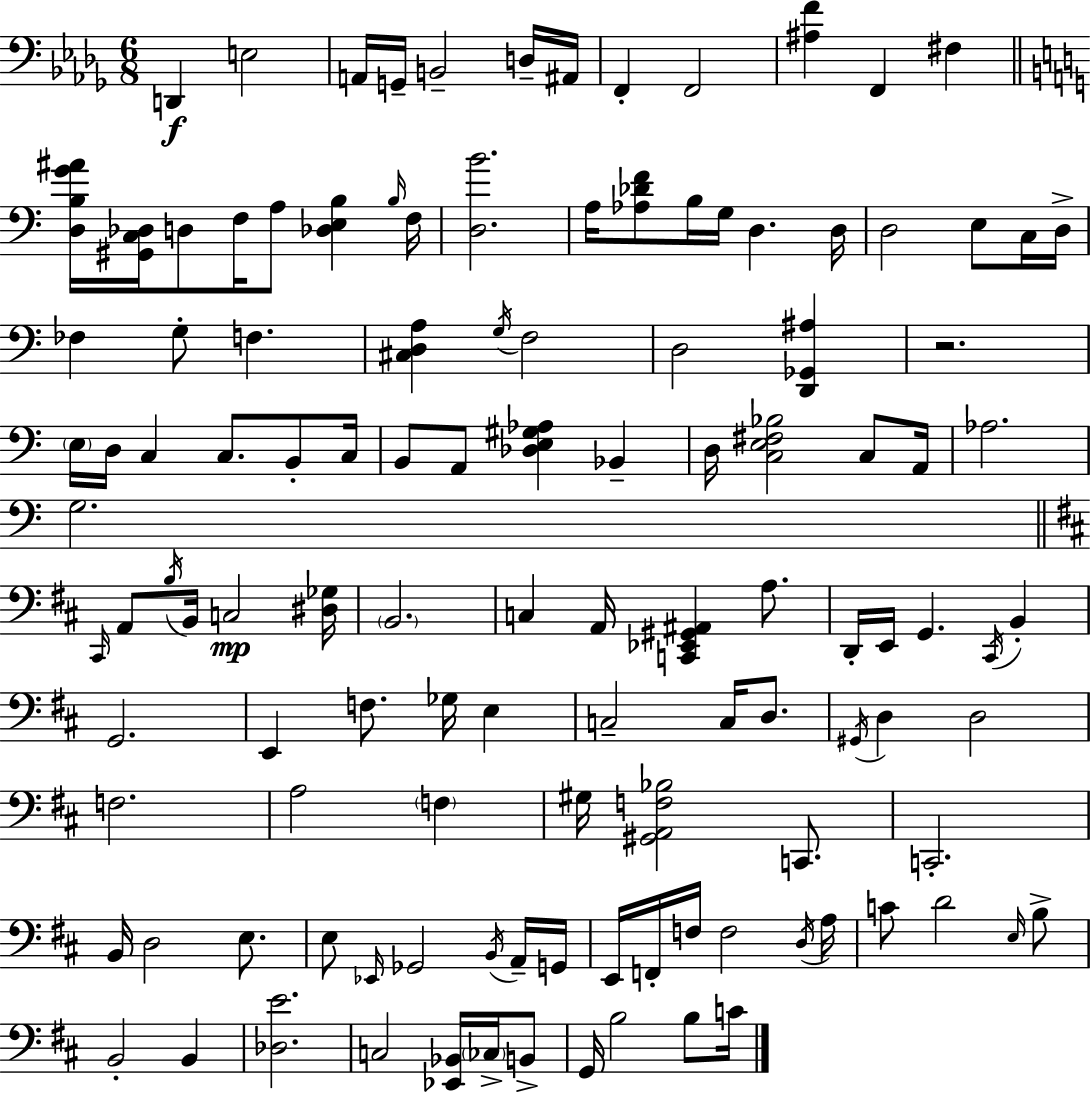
{
  \clef bass
  \numericTimeSignature
  \time 6/8
  \key bes \minor
  d,4\f e2 | a,16 g,16-- b,2-- d16-- ais,16 | f,4-. f,2 | <ais f'>4 f,4 fis4 | \break \bar "||" \break \key c \major <d b g' ais'>16 <gis, c des>16 d8 f16 a8 <des e b>4 \grace { b16 } f16 | <d b'>2. | a16 <aes des' f'>8 b16 g16 d4. d16 | d2 e8 c16 d16-> | \break fes4 g8-. f4. | <cis d a>4 \acciaccatura { g16 } f2 | d2 <d, ges, ais>4 | r2. | \break \parenthesize e16 d16 c4 c8. b,8-. c16 | b,8 a,8 <des e gis aes>4 bes,4-- | d16 <c e fis bes>2 c8 a,16 | aes2. | \break g2. | \bar "||" \break \key d \major \grace { cis,16 } a,8 \acciaccatura { b16 } b,16 c2\mp <dis ges>16 | \parenthesize b,2. | c4 a,16 <c, ees, gis, ais,>4 a8. | d,16-. e,16 g,4. \acciaccatura { cis,16 } b,4-. | \break g,2. | e,4 f8. ges16 e4 | c2-- c16 d8. | \acciaccatura { gis,16 } d4 d2 | \break f2. | a2 \parenthesize f4 | gis16 <gis, a, f bes>2 c,8. | c,2.-. | \break b,16 d2 e8. | e8 \grace { ees,16 } ges,2 \acciaccatura { b,16 } a,16-- g,16 | e,16 f,16-. f16 f2 \acciaccatura { d16 } a16 | c'8 d'2 \grace { e16 } b8-> | \break b,2-. b,4 | <des e'>2. | c2 <ees, bes,>16 \parenthesize ces16-> b,8-> | g,16 b2 b8 c'16 | \break \bar "|."
}